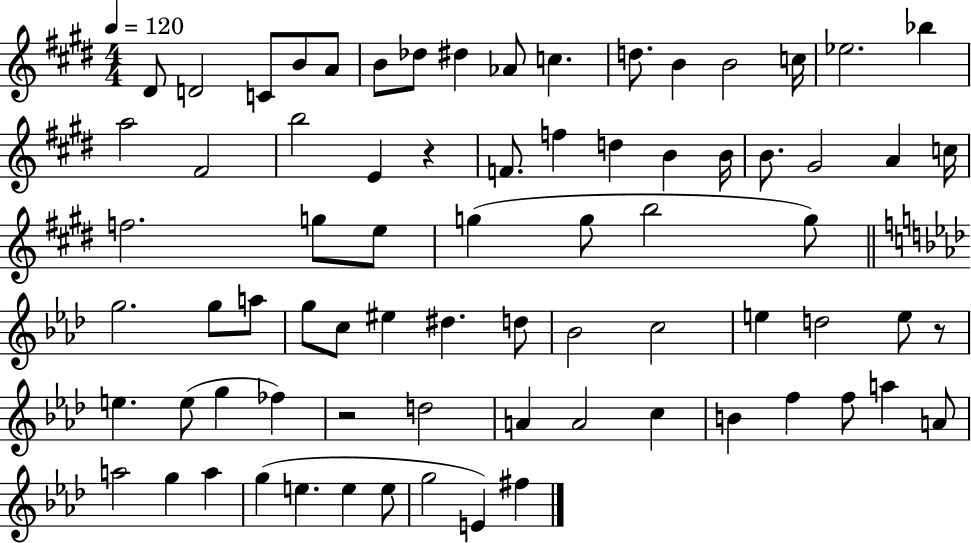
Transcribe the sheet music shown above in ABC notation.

X:1
T:
M:4/4
L:1/8
Q:1/4=120
K:E
D =D4 =C B A | B _d ^d2 _A =c3 | =d3/2 B2 B4 =c/2 | _e6 _b2 |
a4 F4 | b4 E2 z2 | =F3/2 =f2 =d2 B2 B/2 | B3/2 G4 A2 =c/2 |
=f6 =g e | (=g2 =g b4 =g) ||
K:Ab
g6 g =a | g c ^e2 ^d3 =d | B4 c4 | =e2 =d4 =e z |
=e3 (=e g2 _f2) | z4 =d4 | =A2 =A4 c2 | =B2 f2 f =a2 =A |
=a4 g2 =a2 | (g2 =e3 =e2 =e | g4 =E2) ^f2 |]